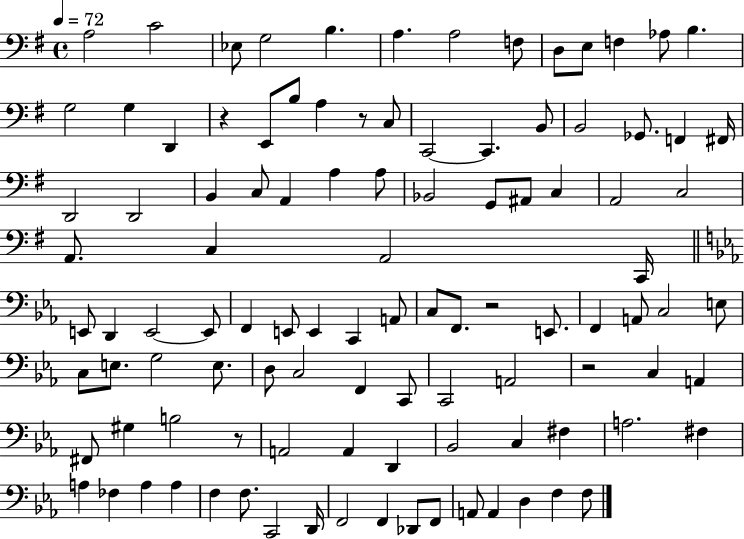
{
  \clef bass
  \time 4/4
  \defaultTimeSignature
  \key g \major
  \tempo 4 = 72
  a2 c'2 | ees8 g2 b4. | a4. a2 f8 | d8 e8 f4 aes8 b4. | \break g2 g4 d,4 | r4 e,8 b8 a4 r8 c8 | c,2~ c,4. b,8 | b,2 ges,8. f,4 fis,16 | \break d,2 d,2 | b,4 c8 a,4 a4 a8 | bes,2 g,8 ais,8 c4 | a,2 c2 | \break a,8. c4 a,2 c,16 | \bar "||" \break \key c \minor e,8 d,4 e,2~ e,8 | f,4 e,8 e,4 c,4 a,8 | c8 f,8. r2 e,8. | f,4 a,8 c2 e8 | \break c8 e8. g2 e8. | d8 c2 f,4 c,8 | c,2 a,2 | r2 c4 a,4 | \break fis,8 gis4 b2 r8 | a,2 a,4 d,4 | bes,2 c4 fis4 | a2. fis4 | \break a4 fes4 a4 a4 | f4 f8. c,2 d,16 | f,2 f,4 des,8 f,8 | a,8 a,4 d4 f4 f8 | \break \bar "|."
}